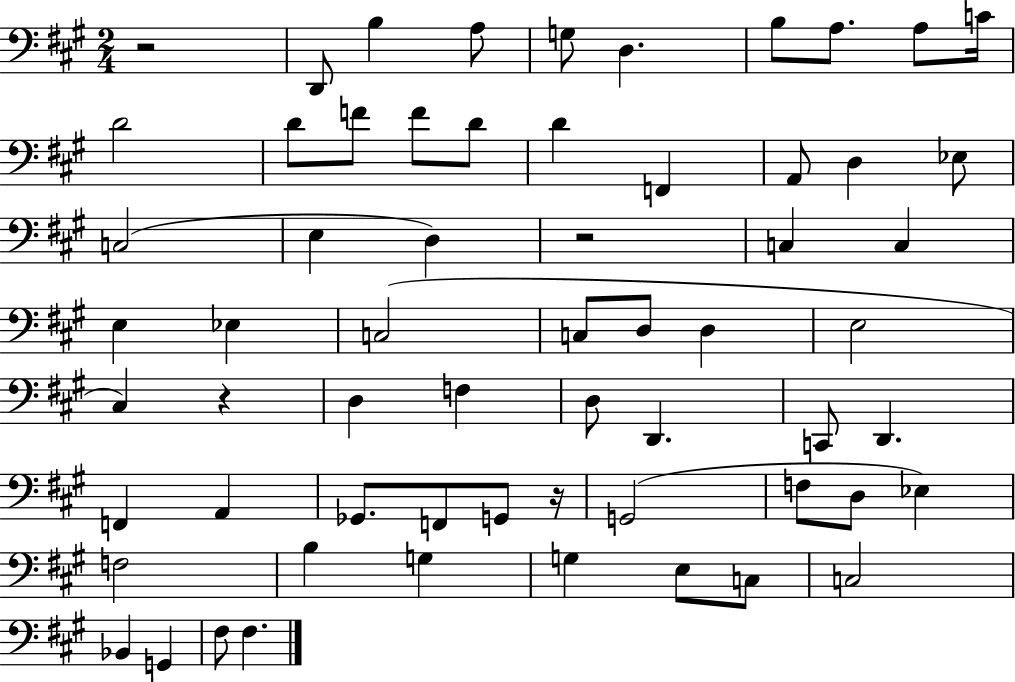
{
  \clef bass
  \numericTimeSignature
  \time 2/4
  \key a \major
  r2 | d,8 b4 a8 | g8 d4. | b8 a8. a8 c'16 | \break d'2 | d'8 f'8 f'8 d'8 | d'4 f,4 | a,8 d4 ees8 | \break c2( | e4 d4) | r2 | c4 c4 | \break e4 ees4 | c2( | c8 d8 d4 | e2 | \break cis4) r4 | d4 f4 | d8 d,4. | c,8 d,4. | \break f,4 a,4 | ges,8. f,8 g,8 r16 | g,2( | f8 d8 ees4) | \break f2 | b4 g4 | g4 e8 c8 | c2 | \break bes,4 g,4 | fis8 fis4. | \bar "|."
}